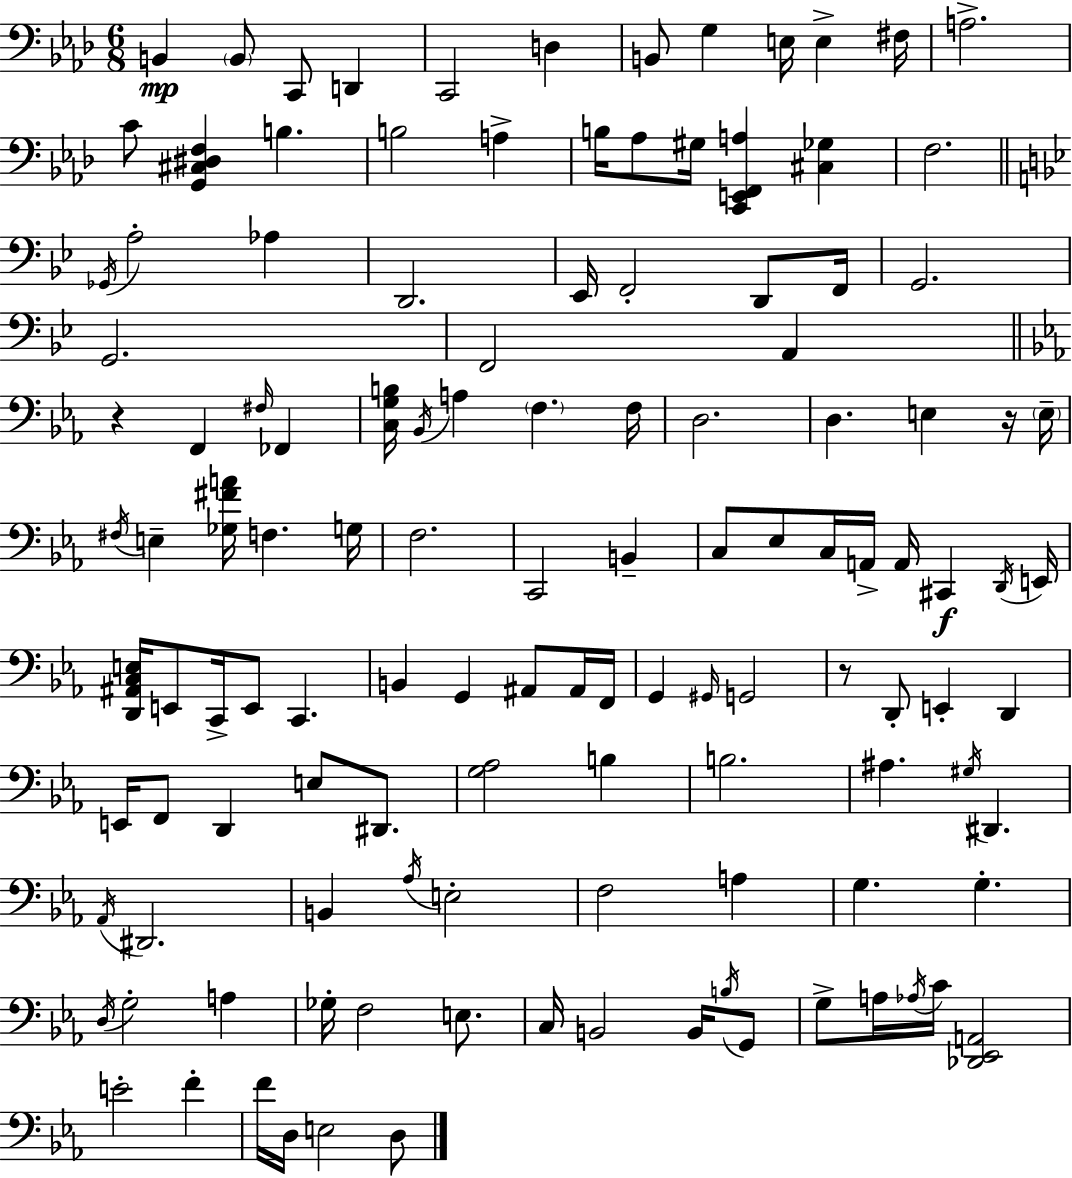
X:1
T:
M:6/8
L:1/8
K:Fm clef=bass
!mp!=B,,2 =B,, C,, =D,,2 | C,,4 =D,2 | =B,, G,2 =E,/2 !accent!=E,2 ^F,/2 | !accent!=A,6 |
C [G,,^C,^D,F,]2 =B,3 | =B,4 !accent!=A,2 | =B,/2 A, ^G,/2 [C,,=E,,F,,=A,]2 [^C,_G,]2 | F,6 ||
K:Gm clef=bass
{/_G,,/2} .A,4 _A,2 | D,,6 | E,,/2 .F,,4 D,, F,,/2 | G,,6 |
G,,6 | F,,4 A,,2 ||
K:Eb clef=bass
z2 F,,2 {^F,/2} _F,,2 | [C,G,=B,]/2 {/_B,,/2} =A,2 F,3 F,/2 | D,6 | D,3 =E,2 z/2 !tenuto!=E,/2 |
{/^F,/2} !tenuto!=E,2 [_G,^F=A]/2 =F,3 =G,/2 | F,6 | C,,4 !tenuto!=B,,2 | C, E, C,/2 !accent!=A,,/2 =A,,/2 !f!^C,,2 {/D,,/2} =E,,/2 |
[D,,^A,,C,=E,]/2 =E,, !accent!C,,/2 =E,, C,,3 | =B,,2 G,,2 ^A,, ^A,,/2 F,,/2 | G,,2 {^G,,/2} =G,,4 | z .D,, .=E,,2 D,,2 |
=E,,/2 F,, D,,2 =E, ^D,,3/2 | [G,A,]4 =B,2 | =B,6 | ^A,3 {/^G,/2} ^D,,3 |
{/A,,/2} ^D,,6 | =B,,2 {/A,/2} .=E,4 | F,4 =A,2 | G,3 .G,3 |
{/D,/2} .G,4 =A,2 | ._G,/2 F,4 =E,3/2 | C,/2 =B,,4 =B,,/2 {/=B,/2} G,, | !accent!G, =A,/2 {/_A,/2} C/2 [_D,,E,,=A,,]4 |
.=E4 .F2 | F/2 D,/2 =E,4 D, |]